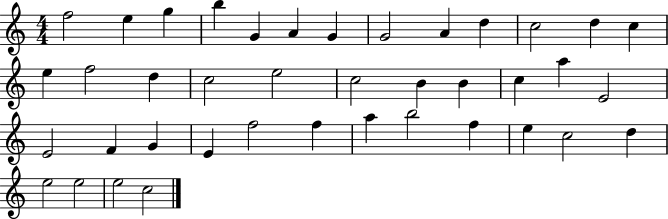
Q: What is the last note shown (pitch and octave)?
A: C5